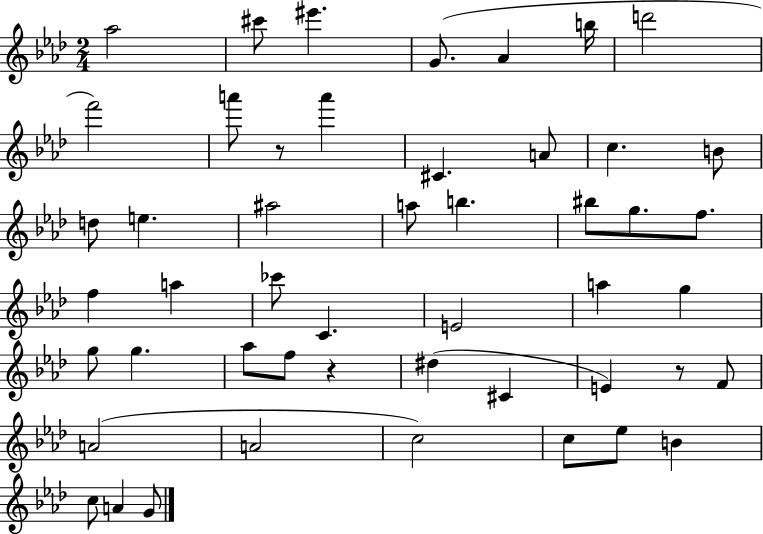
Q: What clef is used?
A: treble